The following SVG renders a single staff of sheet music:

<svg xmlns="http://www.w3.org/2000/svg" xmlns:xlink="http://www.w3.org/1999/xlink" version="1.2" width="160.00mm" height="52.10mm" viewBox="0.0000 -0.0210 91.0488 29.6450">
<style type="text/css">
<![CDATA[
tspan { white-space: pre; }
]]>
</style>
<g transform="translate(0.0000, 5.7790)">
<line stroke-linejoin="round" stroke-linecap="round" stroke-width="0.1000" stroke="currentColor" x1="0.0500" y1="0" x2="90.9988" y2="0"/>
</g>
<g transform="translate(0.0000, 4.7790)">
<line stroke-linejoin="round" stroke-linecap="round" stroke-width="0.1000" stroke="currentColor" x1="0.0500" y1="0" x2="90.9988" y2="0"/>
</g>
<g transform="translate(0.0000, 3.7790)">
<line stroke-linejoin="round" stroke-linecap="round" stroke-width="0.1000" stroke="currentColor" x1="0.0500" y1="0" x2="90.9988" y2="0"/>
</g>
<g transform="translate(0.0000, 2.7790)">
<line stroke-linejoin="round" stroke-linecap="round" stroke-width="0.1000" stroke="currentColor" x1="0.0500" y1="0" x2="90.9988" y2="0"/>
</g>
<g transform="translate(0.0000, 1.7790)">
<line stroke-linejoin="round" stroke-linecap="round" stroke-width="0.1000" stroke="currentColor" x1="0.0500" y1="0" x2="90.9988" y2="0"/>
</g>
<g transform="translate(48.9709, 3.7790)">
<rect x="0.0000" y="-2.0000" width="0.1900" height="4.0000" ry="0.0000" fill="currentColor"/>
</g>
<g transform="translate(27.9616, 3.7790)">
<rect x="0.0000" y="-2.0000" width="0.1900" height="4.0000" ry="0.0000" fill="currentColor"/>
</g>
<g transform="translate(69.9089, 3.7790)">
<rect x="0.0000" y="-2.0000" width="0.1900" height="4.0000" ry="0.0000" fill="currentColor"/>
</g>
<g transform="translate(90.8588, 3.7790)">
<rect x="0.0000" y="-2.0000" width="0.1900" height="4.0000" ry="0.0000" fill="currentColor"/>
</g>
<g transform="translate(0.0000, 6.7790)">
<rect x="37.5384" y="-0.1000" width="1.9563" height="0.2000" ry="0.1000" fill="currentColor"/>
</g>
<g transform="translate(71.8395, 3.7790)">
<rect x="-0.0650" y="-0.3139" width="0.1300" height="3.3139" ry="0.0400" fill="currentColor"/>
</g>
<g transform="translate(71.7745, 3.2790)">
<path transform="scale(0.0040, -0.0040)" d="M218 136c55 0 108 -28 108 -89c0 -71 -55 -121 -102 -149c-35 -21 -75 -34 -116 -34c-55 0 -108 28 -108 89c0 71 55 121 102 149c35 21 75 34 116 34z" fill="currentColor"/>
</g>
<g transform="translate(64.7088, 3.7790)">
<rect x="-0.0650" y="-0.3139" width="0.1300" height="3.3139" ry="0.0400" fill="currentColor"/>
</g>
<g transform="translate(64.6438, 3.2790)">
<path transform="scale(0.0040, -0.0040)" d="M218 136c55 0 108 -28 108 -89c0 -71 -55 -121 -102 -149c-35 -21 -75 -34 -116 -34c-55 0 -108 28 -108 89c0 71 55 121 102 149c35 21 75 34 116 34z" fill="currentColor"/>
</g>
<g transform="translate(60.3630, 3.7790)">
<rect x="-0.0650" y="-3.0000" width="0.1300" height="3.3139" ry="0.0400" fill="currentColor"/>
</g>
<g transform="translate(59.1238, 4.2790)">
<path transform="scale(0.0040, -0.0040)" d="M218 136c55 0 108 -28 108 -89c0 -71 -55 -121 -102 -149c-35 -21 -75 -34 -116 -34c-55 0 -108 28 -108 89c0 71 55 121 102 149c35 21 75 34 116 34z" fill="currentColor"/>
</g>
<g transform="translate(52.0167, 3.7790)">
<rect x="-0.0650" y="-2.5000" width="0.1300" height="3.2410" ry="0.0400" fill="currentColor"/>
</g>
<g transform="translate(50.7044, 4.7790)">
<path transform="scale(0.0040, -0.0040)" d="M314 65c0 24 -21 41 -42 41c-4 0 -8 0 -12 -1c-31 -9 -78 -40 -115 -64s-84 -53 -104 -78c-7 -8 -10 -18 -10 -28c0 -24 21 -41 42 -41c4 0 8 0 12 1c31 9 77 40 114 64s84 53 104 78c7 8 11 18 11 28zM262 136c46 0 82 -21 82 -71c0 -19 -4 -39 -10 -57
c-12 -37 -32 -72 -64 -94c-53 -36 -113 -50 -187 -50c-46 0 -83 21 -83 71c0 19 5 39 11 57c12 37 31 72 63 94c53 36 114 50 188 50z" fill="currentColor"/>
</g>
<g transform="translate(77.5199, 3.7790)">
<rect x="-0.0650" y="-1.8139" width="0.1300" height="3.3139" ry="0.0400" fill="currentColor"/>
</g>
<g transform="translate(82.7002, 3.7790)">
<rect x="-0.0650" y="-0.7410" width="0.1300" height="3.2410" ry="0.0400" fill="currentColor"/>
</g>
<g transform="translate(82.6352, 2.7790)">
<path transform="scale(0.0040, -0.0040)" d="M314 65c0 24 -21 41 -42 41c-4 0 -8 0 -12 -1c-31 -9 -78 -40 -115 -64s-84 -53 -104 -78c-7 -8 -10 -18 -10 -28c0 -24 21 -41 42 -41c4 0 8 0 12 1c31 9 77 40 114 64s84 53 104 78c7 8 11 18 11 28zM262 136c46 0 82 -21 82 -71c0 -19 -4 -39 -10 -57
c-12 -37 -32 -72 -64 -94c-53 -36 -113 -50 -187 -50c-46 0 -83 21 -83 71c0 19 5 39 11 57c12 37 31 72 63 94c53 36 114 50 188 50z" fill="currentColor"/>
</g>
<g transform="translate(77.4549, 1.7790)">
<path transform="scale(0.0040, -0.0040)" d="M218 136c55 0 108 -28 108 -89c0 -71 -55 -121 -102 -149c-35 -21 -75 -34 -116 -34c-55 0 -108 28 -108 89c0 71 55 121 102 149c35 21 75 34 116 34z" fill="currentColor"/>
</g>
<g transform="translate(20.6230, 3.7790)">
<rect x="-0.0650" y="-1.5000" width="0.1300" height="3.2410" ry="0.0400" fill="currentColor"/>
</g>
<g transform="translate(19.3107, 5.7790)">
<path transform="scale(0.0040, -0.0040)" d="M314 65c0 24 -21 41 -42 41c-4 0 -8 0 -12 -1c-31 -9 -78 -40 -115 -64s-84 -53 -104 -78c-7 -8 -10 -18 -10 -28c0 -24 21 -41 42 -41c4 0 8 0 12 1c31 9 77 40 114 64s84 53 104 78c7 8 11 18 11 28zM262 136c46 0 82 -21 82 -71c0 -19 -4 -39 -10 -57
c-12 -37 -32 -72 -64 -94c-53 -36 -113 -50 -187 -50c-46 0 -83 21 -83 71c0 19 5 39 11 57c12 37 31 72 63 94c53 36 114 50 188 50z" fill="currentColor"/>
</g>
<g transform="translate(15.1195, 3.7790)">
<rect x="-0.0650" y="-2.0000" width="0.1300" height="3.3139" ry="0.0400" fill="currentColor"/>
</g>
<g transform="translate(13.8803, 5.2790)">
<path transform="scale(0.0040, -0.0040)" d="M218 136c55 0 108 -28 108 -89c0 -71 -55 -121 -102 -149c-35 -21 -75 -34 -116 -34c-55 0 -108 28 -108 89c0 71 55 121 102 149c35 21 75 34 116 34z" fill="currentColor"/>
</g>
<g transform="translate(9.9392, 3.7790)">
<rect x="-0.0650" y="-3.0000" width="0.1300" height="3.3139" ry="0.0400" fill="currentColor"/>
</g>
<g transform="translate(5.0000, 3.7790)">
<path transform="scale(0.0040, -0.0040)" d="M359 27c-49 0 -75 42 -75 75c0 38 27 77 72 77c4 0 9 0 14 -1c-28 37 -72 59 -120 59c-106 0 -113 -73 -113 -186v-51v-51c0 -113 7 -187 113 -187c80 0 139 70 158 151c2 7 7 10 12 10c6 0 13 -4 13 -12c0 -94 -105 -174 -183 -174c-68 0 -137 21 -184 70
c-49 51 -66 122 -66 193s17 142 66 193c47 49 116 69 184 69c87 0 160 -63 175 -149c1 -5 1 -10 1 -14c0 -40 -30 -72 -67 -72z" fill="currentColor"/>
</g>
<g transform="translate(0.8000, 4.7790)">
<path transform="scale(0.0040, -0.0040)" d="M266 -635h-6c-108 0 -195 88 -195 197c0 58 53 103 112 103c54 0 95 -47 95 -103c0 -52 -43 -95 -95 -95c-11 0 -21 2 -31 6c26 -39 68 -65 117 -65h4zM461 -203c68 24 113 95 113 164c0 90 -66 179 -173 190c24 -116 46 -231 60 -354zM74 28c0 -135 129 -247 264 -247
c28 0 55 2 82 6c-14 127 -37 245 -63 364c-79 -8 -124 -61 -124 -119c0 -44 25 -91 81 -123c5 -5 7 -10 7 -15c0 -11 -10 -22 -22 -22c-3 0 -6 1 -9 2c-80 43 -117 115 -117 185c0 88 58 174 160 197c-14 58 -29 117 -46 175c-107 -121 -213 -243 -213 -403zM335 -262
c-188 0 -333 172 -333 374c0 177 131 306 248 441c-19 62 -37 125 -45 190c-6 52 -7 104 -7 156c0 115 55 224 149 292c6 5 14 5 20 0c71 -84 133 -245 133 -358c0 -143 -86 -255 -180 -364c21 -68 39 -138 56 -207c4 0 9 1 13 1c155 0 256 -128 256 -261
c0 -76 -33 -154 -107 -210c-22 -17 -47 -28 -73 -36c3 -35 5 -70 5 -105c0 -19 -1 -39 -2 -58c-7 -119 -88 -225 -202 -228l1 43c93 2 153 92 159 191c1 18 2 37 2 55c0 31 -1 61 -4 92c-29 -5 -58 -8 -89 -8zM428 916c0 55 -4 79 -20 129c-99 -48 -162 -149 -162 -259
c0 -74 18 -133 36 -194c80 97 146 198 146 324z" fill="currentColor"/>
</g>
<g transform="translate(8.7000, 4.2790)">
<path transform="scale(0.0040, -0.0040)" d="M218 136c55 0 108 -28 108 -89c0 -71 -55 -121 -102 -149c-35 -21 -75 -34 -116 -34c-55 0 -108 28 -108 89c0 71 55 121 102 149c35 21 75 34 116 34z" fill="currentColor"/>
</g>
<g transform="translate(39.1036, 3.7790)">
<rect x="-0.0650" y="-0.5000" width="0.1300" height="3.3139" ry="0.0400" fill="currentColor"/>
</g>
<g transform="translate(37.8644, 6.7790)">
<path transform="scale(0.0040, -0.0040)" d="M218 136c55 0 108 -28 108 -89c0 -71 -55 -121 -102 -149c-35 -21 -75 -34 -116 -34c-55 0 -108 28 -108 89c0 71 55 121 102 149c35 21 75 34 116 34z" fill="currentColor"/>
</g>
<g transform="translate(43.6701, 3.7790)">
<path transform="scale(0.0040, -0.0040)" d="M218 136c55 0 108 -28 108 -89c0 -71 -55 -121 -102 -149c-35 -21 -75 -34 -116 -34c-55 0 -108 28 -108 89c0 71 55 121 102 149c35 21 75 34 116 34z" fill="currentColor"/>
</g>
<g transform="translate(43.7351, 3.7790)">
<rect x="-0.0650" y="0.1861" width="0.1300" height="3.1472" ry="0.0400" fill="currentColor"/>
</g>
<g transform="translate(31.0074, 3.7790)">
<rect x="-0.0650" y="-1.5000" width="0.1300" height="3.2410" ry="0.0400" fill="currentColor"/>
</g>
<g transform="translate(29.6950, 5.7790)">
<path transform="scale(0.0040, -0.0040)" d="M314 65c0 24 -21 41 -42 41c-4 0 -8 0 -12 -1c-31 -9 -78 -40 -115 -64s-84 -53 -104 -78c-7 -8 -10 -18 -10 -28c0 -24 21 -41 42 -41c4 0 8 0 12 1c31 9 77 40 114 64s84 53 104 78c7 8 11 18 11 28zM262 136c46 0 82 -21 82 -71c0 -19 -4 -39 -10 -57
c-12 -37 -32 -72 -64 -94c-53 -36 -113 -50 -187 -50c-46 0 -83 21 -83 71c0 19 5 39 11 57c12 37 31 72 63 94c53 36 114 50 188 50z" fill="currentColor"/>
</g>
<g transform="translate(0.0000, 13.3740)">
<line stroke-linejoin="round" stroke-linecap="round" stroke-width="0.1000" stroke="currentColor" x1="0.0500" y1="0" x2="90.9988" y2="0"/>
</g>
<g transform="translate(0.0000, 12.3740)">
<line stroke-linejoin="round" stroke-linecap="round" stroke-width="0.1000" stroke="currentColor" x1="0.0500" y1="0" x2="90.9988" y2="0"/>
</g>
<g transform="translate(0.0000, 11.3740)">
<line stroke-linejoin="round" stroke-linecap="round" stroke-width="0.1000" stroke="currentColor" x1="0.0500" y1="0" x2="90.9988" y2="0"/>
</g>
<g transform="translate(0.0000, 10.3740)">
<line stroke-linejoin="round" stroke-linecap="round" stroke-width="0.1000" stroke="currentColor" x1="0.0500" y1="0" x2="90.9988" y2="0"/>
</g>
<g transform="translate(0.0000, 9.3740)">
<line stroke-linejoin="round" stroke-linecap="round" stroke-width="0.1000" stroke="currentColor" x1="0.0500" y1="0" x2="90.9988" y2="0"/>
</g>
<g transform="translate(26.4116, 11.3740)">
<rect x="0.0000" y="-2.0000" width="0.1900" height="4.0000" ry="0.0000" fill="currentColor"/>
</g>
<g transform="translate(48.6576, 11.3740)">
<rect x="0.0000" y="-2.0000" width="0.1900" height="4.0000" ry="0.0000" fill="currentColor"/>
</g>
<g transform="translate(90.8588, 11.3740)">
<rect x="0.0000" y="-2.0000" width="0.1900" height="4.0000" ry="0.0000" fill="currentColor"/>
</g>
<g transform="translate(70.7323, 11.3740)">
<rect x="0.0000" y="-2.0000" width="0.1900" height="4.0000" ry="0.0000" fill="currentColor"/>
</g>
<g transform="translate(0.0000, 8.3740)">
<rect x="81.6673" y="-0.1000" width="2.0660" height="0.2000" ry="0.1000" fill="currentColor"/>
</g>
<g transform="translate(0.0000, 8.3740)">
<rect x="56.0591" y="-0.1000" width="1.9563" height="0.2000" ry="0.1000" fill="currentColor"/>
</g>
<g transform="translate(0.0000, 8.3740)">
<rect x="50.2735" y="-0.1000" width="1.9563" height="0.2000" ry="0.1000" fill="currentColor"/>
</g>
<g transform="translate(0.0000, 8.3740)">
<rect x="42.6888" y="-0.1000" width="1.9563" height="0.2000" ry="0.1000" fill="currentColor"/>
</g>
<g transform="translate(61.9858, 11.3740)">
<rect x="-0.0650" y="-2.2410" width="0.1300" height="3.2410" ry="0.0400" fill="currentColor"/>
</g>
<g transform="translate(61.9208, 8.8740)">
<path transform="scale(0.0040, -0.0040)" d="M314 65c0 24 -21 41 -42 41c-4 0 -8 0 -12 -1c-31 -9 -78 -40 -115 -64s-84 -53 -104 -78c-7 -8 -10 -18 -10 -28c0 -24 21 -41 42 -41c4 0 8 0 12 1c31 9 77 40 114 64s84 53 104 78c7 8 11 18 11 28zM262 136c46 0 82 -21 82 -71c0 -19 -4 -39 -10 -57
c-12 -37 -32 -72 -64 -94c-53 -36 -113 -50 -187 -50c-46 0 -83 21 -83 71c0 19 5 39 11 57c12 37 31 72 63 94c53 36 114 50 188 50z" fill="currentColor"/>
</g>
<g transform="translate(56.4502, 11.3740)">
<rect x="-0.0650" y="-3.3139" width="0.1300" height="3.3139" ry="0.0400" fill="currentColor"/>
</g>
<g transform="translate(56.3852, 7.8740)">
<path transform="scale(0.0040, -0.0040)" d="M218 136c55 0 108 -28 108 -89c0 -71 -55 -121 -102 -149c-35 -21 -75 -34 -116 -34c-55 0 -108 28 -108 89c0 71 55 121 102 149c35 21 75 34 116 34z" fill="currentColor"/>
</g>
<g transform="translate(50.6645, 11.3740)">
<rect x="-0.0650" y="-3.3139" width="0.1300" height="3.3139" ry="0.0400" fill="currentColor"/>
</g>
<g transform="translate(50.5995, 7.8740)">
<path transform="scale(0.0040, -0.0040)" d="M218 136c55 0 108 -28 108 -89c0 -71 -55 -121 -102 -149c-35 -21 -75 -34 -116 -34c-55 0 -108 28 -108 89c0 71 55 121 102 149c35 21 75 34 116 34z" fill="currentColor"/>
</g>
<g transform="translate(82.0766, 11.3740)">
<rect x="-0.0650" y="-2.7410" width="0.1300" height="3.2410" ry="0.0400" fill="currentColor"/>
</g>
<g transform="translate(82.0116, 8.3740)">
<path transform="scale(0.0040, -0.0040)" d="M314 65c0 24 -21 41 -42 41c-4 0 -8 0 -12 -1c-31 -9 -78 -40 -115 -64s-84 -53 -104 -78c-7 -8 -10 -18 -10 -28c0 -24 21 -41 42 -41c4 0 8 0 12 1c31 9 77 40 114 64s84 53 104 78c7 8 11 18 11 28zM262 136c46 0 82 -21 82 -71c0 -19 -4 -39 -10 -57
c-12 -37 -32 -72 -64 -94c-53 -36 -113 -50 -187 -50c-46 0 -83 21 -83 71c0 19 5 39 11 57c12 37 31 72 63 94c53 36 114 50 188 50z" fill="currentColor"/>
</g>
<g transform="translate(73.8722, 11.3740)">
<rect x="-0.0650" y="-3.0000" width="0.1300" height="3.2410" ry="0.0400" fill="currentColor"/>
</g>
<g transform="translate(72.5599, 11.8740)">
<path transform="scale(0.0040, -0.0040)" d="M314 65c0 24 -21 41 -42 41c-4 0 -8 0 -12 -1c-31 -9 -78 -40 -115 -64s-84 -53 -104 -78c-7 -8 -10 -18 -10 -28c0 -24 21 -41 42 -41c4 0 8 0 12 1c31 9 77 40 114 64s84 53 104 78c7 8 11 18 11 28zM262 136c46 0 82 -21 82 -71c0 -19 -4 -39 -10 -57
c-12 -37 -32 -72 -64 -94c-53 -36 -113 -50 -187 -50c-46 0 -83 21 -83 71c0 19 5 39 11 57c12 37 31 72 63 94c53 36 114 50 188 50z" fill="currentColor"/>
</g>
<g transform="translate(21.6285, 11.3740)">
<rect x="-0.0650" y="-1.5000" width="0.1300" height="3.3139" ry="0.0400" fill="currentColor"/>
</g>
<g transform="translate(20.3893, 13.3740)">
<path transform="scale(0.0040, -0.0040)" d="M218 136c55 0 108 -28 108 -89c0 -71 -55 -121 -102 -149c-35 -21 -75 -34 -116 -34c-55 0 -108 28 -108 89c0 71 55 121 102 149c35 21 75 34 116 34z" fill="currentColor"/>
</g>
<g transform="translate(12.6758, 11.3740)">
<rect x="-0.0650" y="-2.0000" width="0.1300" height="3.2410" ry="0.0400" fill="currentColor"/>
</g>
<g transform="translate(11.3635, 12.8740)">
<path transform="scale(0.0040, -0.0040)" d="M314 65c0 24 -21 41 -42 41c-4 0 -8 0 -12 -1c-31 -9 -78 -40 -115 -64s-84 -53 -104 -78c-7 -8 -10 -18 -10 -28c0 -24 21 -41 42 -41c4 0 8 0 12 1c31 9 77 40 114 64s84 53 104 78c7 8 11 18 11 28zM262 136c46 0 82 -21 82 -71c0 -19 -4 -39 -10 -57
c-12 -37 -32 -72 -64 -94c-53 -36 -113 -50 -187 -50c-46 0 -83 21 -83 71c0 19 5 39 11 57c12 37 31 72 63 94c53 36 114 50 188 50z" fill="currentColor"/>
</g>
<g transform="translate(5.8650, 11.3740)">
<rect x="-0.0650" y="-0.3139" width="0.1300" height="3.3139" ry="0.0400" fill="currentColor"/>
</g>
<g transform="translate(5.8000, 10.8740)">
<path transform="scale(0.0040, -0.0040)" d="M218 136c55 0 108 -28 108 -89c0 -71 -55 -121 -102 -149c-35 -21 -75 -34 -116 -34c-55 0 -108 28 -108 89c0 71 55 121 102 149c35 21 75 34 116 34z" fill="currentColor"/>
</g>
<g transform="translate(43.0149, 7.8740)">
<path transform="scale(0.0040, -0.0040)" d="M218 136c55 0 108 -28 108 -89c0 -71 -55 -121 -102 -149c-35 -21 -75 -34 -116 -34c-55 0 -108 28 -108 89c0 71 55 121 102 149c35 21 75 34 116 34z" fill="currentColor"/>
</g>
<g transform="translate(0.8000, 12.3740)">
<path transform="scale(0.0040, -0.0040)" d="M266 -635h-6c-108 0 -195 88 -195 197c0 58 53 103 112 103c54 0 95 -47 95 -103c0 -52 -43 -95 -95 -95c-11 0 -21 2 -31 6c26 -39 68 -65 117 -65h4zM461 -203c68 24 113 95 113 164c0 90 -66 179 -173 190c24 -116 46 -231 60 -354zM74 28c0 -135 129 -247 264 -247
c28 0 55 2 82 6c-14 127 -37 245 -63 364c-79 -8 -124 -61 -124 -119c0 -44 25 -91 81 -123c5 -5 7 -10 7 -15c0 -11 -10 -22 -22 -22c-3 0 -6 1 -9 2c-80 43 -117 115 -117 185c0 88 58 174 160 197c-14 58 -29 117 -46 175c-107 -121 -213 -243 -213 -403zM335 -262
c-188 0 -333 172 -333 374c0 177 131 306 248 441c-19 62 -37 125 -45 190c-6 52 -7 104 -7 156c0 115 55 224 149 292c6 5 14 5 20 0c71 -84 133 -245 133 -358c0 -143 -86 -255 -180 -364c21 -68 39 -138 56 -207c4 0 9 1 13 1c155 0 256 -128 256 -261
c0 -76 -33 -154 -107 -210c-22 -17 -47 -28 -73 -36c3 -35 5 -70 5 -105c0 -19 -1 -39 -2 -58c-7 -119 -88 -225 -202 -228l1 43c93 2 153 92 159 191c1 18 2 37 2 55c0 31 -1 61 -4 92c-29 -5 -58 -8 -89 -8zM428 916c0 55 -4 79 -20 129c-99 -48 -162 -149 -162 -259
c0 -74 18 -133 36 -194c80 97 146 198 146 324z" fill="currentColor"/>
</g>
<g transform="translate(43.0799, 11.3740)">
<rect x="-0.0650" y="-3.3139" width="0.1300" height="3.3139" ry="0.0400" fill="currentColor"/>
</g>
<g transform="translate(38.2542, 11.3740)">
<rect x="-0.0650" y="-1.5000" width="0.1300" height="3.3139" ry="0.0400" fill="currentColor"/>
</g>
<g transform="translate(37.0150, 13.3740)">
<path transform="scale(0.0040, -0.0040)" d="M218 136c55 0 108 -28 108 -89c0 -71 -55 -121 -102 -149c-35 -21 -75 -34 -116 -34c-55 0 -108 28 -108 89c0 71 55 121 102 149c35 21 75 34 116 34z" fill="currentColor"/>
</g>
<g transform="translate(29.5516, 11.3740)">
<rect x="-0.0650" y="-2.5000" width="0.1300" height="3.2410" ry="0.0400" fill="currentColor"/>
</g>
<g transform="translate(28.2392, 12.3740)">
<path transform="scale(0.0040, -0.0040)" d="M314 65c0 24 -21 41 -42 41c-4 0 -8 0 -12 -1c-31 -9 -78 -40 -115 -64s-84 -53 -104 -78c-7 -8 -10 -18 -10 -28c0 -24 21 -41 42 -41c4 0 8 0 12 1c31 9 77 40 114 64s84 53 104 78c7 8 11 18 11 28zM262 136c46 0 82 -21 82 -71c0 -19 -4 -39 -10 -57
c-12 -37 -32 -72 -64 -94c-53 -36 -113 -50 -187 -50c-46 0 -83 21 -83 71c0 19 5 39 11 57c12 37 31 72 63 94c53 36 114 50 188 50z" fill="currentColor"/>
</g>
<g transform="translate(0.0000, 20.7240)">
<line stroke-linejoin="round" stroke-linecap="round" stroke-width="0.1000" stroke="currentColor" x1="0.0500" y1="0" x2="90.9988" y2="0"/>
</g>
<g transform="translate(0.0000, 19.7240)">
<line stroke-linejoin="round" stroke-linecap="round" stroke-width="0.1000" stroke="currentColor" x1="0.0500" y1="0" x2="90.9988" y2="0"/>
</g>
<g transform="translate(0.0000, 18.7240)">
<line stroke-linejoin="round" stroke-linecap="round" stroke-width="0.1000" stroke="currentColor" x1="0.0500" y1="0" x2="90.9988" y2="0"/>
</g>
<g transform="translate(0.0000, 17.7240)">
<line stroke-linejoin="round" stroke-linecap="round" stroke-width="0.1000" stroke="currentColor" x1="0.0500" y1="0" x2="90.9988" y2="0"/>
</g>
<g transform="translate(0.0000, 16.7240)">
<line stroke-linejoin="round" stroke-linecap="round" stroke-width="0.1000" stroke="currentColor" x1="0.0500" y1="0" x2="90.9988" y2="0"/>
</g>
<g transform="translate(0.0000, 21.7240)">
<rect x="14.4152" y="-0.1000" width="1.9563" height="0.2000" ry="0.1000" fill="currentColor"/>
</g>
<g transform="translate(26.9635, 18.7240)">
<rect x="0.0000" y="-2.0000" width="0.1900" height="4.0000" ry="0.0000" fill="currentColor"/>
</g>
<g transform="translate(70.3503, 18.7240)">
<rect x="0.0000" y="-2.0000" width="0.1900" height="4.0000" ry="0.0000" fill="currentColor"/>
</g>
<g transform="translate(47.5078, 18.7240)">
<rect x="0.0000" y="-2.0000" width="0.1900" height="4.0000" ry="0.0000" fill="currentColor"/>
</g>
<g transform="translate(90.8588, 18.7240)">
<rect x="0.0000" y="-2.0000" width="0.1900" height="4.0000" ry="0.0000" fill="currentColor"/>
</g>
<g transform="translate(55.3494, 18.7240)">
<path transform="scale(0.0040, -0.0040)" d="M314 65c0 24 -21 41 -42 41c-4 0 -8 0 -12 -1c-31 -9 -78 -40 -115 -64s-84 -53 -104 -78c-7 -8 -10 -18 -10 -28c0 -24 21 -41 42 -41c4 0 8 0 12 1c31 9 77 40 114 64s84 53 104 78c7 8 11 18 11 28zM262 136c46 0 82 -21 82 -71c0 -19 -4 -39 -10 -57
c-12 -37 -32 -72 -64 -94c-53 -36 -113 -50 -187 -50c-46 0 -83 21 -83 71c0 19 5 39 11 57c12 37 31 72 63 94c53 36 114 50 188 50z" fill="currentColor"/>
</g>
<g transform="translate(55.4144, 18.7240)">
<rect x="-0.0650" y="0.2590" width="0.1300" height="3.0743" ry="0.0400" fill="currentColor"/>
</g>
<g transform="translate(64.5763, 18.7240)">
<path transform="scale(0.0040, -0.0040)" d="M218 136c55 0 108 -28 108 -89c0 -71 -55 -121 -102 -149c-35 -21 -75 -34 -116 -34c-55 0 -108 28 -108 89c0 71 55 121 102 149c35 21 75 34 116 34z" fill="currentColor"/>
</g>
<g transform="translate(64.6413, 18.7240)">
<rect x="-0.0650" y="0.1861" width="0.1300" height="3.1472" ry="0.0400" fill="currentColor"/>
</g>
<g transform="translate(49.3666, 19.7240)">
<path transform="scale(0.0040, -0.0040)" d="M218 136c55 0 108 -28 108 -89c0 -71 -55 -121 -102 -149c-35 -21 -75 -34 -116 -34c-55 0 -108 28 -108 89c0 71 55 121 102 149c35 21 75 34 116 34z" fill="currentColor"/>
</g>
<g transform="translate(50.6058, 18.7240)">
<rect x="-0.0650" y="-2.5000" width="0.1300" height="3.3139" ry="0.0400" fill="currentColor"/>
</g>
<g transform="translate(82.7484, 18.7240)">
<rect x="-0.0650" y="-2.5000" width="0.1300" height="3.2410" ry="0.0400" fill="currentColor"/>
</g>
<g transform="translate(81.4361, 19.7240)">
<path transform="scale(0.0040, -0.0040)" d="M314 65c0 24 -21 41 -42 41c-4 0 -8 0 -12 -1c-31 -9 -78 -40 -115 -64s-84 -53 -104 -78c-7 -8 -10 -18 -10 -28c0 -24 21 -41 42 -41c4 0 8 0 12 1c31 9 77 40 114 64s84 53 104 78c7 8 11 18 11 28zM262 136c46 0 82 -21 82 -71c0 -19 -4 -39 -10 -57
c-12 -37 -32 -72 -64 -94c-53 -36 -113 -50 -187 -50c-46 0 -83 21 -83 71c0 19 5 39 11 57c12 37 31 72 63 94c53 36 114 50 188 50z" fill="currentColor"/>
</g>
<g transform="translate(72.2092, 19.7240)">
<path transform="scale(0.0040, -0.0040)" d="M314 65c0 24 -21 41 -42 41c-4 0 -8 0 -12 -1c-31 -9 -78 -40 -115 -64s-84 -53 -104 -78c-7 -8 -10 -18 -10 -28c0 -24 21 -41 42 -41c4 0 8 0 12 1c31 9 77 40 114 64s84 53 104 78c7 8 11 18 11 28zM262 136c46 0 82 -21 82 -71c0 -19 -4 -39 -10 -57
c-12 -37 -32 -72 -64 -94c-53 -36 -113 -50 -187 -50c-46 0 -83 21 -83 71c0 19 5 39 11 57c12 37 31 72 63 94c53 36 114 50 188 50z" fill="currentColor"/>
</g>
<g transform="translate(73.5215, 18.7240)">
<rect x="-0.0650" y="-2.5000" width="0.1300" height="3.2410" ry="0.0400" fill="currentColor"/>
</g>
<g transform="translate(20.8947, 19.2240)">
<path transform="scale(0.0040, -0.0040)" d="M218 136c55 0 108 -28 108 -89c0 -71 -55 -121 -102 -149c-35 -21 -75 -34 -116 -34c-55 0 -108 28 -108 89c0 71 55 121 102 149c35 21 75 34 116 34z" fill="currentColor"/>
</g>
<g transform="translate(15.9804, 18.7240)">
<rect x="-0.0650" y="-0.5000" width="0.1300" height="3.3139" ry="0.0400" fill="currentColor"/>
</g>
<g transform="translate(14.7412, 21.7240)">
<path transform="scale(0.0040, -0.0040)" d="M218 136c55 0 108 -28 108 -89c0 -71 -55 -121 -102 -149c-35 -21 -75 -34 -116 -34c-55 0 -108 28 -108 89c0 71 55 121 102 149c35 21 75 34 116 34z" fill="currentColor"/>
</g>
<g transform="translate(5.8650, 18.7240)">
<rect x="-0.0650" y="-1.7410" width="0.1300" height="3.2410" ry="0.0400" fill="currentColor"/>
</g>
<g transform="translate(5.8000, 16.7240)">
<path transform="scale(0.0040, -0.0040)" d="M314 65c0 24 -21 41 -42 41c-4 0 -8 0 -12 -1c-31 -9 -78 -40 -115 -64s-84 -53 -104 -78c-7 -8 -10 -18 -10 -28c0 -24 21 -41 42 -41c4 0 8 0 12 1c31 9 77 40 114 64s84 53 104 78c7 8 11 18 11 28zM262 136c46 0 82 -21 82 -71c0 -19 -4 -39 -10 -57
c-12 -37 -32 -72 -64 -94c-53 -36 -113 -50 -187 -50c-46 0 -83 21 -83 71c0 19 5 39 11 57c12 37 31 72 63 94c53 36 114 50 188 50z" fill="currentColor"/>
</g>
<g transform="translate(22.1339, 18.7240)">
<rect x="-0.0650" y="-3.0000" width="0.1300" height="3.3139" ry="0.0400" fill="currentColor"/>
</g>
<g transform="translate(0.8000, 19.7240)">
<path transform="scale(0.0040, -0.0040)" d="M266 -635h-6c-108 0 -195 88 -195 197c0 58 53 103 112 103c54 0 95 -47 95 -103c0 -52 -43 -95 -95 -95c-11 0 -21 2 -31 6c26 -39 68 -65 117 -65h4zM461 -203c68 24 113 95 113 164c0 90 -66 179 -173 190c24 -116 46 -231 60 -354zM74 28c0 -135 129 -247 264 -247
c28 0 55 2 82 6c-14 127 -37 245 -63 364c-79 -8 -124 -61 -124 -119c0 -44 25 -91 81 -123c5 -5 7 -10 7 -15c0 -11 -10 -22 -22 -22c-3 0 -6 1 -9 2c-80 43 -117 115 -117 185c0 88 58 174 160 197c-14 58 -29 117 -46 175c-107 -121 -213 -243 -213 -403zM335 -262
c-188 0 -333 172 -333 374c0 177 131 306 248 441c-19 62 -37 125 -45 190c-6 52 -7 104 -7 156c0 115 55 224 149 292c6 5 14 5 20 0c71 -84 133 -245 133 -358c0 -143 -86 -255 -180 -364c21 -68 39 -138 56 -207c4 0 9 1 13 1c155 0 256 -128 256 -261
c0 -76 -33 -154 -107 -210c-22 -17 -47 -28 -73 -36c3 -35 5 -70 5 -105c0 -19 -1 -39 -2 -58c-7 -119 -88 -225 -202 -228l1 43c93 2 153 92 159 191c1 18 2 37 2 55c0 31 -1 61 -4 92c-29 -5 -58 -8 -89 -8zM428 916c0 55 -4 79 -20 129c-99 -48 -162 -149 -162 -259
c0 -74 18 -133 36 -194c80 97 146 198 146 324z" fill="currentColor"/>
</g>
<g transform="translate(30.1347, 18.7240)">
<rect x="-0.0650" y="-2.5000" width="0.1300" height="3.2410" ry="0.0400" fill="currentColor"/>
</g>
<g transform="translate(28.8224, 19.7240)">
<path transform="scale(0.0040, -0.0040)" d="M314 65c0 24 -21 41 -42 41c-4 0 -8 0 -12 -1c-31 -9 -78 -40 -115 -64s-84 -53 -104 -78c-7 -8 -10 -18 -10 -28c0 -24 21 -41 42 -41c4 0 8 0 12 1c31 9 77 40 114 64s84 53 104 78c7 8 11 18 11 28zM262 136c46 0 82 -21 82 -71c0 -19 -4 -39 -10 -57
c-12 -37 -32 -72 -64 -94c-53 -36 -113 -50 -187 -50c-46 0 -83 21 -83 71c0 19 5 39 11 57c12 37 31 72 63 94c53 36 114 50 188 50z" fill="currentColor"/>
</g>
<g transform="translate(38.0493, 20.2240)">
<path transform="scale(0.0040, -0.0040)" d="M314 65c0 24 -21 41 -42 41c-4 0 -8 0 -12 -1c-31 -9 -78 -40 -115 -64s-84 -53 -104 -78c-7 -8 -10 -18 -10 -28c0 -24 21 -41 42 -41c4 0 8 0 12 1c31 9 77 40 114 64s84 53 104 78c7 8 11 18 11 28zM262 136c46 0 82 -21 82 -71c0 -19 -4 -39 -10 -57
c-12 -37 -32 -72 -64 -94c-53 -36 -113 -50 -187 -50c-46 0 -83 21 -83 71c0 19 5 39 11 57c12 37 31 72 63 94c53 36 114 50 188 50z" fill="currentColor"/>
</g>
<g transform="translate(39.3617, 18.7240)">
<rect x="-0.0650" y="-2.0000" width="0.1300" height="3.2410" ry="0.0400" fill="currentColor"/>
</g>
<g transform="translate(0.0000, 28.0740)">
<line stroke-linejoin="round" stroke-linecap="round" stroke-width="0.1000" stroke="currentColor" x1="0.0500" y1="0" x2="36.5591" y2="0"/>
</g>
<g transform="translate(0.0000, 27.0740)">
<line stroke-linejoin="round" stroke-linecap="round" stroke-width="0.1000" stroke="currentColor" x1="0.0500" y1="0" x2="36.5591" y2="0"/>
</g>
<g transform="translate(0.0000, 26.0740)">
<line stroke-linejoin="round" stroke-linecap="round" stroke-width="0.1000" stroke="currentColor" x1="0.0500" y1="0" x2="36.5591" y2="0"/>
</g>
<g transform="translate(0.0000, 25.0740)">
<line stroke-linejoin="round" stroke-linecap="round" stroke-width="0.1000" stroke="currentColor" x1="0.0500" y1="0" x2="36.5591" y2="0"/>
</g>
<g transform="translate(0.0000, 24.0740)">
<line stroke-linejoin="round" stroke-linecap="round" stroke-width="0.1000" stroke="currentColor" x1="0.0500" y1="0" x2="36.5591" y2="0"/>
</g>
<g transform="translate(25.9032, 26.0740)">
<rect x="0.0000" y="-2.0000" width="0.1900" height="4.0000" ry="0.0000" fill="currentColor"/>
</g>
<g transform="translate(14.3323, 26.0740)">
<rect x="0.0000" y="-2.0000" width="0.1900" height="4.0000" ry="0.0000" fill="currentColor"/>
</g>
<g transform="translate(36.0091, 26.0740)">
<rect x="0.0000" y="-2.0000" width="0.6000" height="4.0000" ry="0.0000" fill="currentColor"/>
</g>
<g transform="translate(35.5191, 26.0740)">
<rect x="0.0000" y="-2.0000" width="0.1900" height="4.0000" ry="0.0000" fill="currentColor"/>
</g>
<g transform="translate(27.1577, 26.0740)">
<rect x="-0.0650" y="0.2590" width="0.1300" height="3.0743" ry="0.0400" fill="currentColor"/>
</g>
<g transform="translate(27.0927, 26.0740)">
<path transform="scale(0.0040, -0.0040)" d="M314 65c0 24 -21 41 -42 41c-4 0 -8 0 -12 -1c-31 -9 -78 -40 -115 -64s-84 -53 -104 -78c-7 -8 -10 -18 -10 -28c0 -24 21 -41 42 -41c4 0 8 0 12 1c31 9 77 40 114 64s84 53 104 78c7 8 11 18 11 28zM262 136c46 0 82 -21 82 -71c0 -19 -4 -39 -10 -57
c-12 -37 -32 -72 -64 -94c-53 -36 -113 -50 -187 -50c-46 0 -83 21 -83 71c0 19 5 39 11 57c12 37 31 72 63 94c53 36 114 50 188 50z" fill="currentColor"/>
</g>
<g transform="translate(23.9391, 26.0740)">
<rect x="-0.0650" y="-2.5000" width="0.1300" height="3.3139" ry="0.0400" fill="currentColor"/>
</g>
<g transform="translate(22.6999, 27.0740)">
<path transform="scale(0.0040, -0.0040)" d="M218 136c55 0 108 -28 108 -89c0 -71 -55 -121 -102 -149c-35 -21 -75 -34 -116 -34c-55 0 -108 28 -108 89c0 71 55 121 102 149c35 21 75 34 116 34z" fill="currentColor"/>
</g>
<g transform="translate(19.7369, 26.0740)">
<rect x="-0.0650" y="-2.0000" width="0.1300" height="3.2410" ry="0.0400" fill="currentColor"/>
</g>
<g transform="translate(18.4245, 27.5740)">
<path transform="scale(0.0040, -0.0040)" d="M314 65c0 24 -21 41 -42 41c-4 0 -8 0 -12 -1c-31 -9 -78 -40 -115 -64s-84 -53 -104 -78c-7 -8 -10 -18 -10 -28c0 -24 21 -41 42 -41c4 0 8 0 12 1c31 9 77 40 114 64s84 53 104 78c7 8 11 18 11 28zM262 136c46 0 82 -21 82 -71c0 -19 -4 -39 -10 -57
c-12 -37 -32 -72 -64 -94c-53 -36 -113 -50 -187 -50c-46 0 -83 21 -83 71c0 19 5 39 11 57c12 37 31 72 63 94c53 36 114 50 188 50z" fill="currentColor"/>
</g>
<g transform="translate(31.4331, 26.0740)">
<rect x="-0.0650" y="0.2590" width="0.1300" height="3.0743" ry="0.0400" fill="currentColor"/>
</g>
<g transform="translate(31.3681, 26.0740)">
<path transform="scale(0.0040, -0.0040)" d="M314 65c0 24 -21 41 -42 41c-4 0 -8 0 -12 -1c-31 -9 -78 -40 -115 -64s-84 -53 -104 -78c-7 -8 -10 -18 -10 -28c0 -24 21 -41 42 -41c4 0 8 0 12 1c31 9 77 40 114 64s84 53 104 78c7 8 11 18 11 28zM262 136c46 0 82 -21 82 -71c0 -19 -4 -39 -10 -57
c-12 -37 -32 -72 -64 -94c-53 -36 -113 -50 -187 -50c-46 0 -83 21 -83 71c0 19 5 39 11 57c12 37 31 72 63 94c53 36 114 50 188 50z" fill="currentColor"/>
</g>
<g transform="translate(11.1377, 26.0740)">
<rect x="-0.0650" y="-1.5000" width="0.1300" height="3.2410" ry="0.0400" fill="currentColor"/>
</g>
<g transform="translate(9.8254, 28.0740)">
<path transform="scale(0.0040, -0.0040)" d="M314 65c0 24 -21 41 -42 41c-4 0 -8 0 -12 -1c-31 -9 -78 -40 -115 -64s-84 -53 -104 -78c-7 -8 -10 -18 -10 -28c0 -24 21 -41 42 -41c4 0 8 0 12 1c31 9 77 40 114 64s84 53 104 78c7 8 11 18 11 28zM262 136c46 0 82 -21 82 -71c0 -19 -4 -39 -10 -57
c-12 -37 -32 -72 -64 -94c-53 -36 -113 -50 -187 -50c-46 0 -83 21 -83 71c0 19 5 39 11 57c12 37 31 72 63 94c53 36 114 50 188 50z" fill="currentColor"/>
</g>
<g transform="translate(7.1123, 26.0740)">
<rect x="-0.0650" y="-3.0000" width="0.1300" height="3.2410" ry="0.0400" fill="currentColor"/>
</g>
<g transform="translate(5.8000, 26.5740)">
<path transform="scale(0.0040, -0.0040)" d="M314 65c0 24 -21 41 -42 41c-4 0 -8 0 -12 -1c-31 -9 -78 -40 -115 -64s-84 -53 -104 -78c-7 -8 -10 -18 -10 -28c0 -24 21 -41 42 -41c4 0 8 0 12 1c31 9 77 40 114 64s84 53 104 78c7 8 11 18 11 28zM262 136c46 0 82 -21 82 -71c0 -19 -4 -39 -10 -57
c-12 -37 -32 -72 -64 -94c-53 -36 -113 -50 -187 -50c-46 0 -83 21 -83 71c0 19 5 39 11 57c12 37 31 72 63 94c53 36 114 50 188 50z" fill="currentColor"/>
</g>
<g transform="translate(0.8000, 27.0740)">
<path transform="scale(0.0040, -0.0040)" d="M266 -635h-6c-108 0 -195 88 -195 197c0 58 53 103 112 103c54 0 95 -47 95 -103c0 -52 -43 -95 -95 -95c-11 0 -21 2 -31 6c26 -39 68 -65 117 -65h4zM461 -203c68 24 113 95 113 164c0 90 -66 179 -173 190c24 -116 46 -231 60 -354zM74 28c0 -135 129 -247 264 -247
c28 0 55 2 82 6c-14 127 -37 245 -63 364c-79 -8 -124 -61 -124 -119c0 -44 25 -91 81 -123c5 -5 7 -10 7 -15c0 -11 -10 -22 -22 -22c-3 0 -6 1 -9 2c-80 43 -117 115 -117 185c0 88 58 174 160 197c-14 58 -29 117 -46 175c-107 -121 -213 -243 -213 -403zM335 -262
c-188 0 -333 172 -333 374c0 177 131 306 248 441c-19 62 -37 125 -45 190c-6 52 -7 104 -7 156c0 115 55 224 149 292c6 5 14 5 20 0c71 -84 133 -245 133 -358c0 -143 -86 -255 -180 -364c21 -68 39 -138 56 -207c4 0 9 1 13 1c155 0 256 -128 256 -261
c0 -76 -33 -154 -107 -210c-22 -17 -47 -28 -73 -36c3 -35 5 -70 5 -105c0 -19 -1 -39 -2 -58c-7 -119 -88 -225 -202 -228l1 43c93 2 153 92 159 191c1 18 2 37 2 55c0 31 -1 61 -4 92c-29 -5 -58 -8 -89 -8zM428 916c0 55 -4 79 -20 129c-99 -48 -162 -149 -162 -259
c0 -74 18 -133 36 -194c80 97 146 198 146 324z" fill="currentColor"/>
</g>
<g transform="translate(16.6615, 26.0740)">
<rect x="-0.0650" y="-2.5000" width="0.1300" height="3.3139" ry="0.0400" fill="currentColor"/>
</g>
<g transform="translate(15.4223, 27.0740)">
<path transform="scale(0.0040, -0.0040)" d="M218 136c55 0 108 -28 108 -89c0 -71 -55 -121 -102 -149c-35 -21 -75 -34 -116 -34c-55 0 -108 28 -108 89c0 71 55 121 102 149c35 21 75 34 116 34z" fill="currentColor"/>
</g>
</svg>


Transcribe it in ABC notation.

X:1
T:
M:C
L:1/8
K:C
A2 F2 E4 | E4 C2 B2 | G4 A2 c2 | c2 f2 d4 |
c2 F4 E2 | G4 E2 b2 | b2 b2 g4 | A4 a4 |
f4 C2 A2 | G4 F4 | G2 B4 B2 | G4 G4 |
A4 E4 | G2 F4 G2 | B4 B4 |]